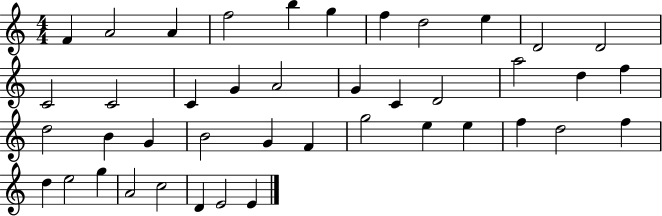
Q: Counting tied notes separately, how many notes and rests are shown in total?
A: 42